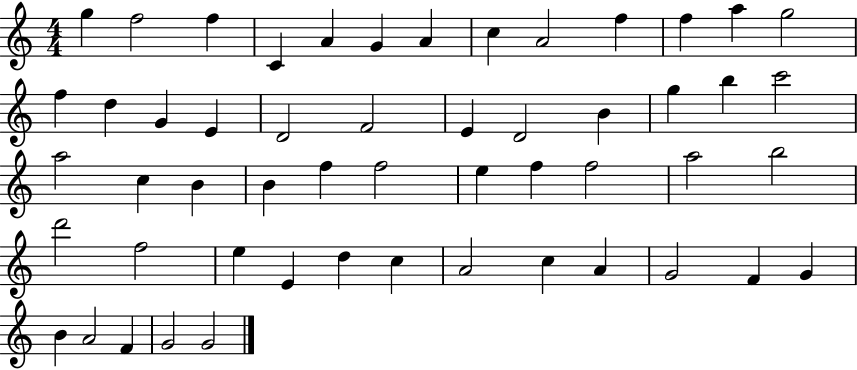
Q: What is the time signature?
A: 4/4